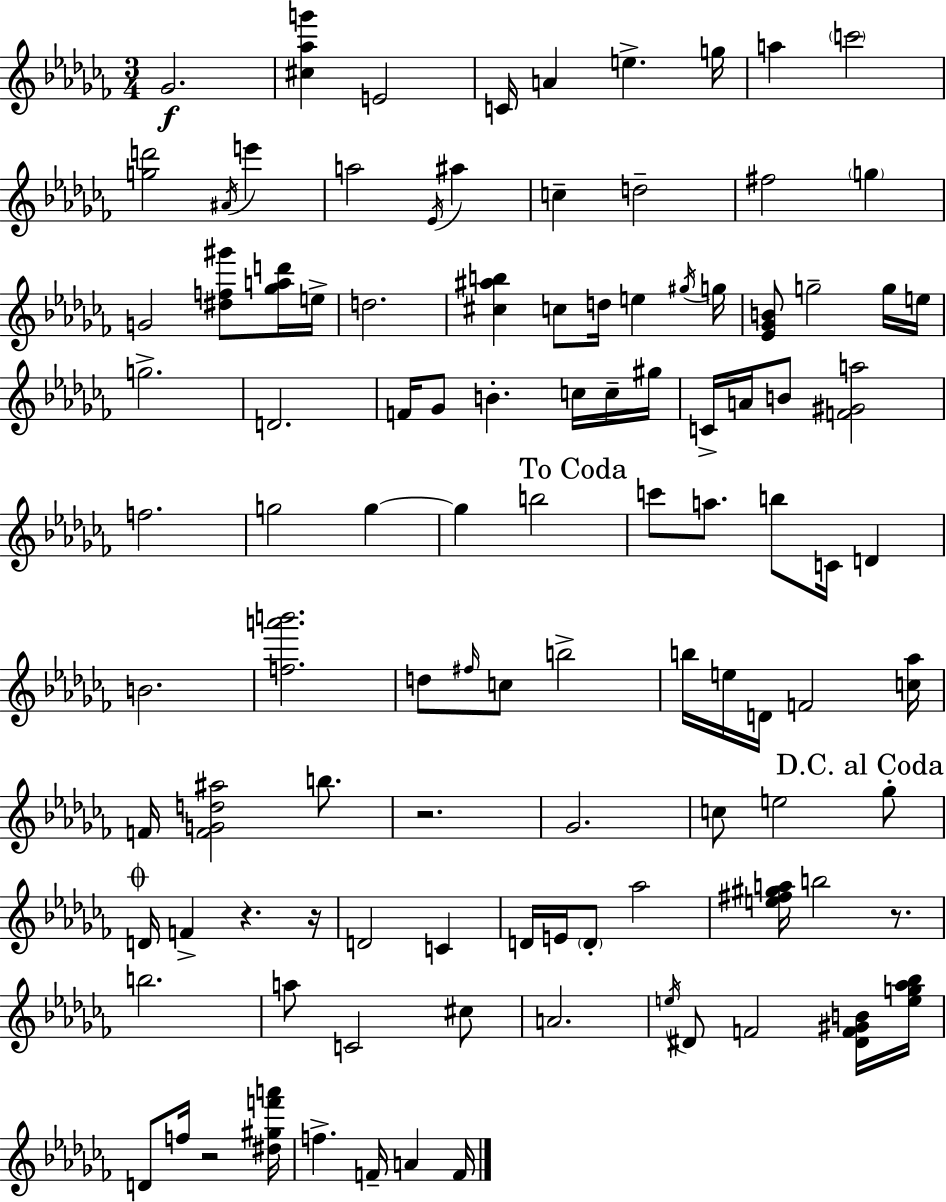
Gb4/h. [C#5,Ab5,G6]/q E4/h C4/s A4/q E5/q. G5/s A5/q C6/h [G5,D6]/h {A#4/s} E6/q A5/h {Eb4/s} A#5/q C5/q D5/h F#5/h G5/q G4/h [D#5,F5,G#6]/e [Gb5,A5,D6]/s E5/s D5/h. [C#5,A#5,B5]/q C5/e D5/s E5/q {G#5/s} G5/s [Eb4,Gb4,B4]/e G5/h G5/s E5/s G5/h. D4/h. F4/s Gb4/e B4/q. C5/s C5/s G#5/s C4/s A4/s B4/e [F4,G#4,A5]/h F5/h. G5/h G5/q G5/q B5/h C6/e A5/e. B5/e C4/s D4/q B4/h. [F5,A6,B6]/h. D5/e {F#5/s} C5/e B5/h B5/s E5/s D4/s F4/h [C5,Ab5]/s F4/s [F4,G4,D5,A#5]/h B5/e. R/h. Gb4/h. C5/e E5/h Gb5/e D4/s F4/q R/q. R/s D4/h C4/q D4/s E4/s D4/e Ab5/h [E5,F#5,G#5,A5]/s B5/h R/e. B5/h. A5/e C4/h C#5/e A4/h. {E5/s} D#4/e F4/h [D#4,F4,G#4,B4]/s [E5,G5,Ab5,Bb5]/s D4/e F5/s R/h [D#5,G#5,F6,A6]/s F5/q. F4/s A4/q F4/s